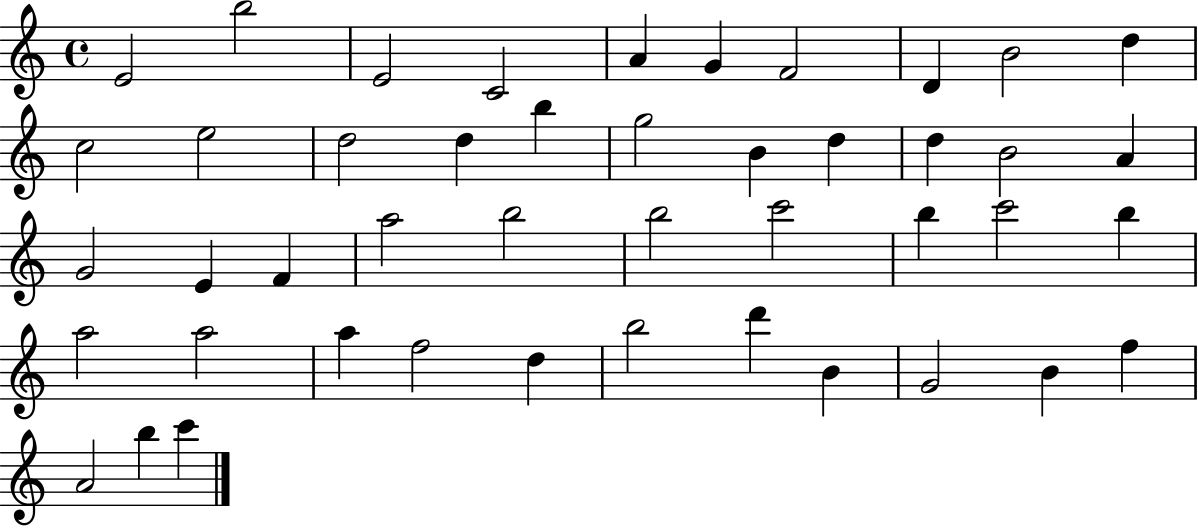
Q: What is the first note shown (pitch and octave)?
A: E4